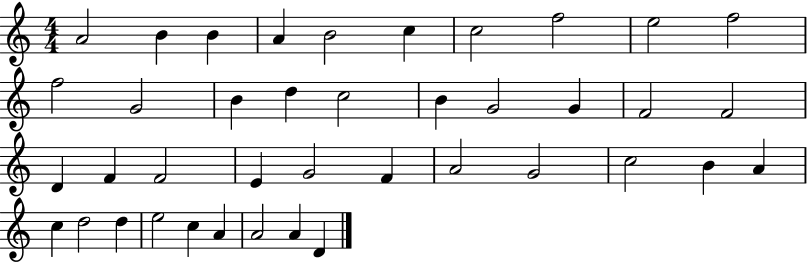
A4/h B4/q B4/q A4/q B4/h C5/q C5/h F5/h E5/h F5/h F5/h G4/h B4/q D5/q C5/h B4/q G4/h G4/q F4/h F4/h D4/q F4/q F4/h E4/q G4/h F4/q A4/h G4/h C5/h B4/q A4/q C5/q D5/h D5/q E5/h C5/q A4/q A4/h A4/q D4/q